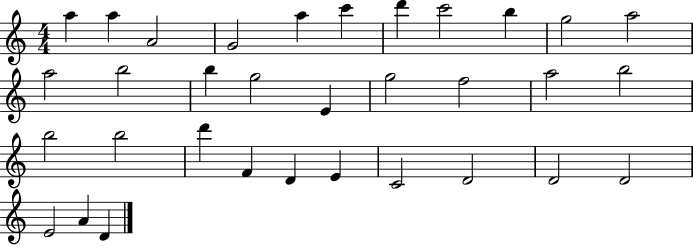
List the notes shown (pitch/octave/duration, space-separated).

A5/q A5/q A4/h G4/h A5/q C6/q D6/q C6/h B5/q G5/h A5/h A5/h B5/h B5/q G5/h E4/q G5/h F5/h A5/h B5/h B5/h B5/h D6/q F4/q D4/q E4/q C4/h D4/h D4/h D4/h E4/h A4/q D4/q